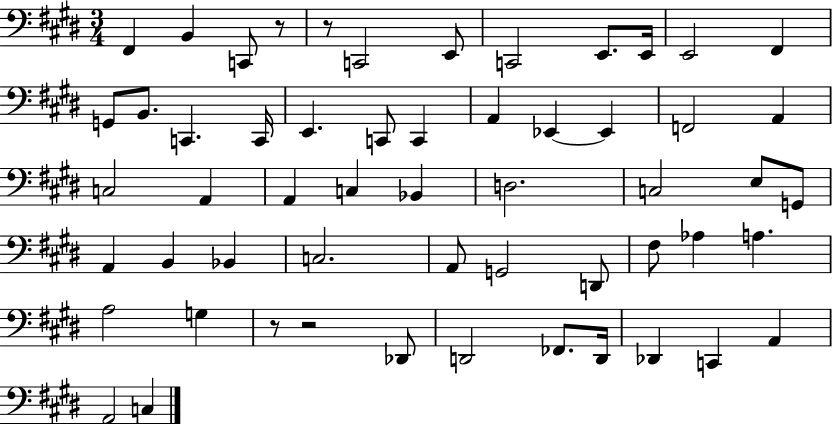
{
  \clef bass
  \numericTimeSignature
  \time 3/4
  \key e \major
  fis,4 b,4 c,8 r8 | r8 c,2 e,8 | c,2 e,8. e,16 | e,2 fis,4 | \break g,8 b,8. c,4. c,16 | e,4. c,8 c,4 | a,4 ees,4~ ees,4 | f,2 a,4 | \break c2 a,4 | a,4 c4 bes,4 | d2. | c2 e8 g,8 | \break a,4 b,4 bes,4 | c2. | a,8 g,2 d,8 | fis8 aes4 a4. | \break a2 g4 | r8 r2 des,8 | d,2 fes,8. d,16 | des,4 c,4 a,4 | \break a,2 c4 | \bar "|."
}